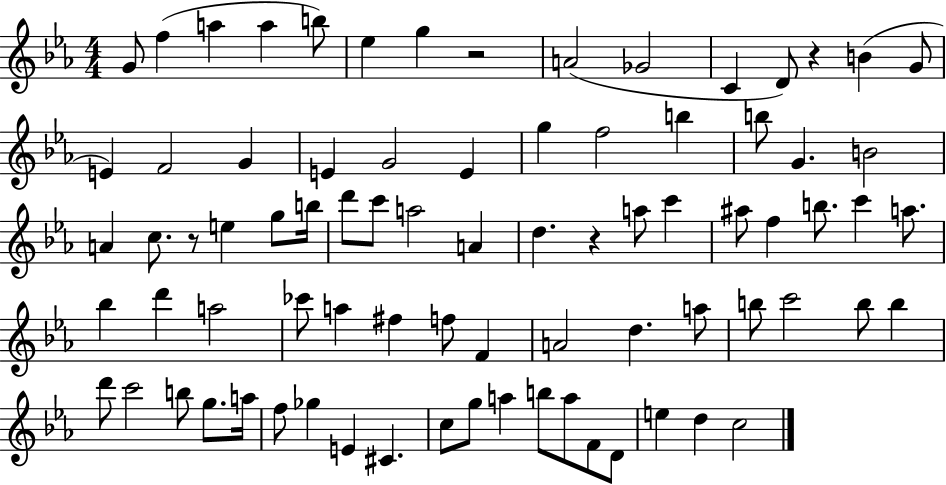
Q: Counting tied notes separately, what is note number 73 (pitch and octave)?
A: D4